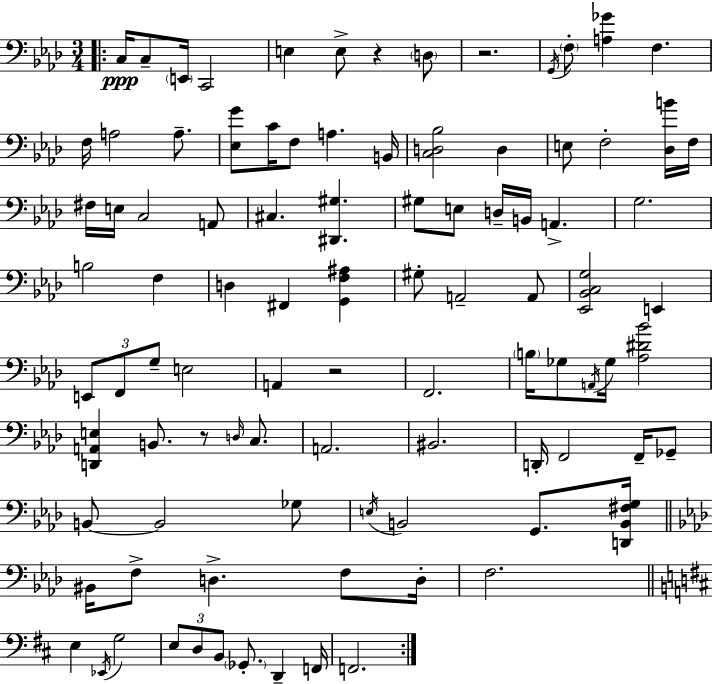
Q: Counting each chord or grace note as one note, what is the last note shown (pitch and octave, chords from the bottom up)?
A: F2